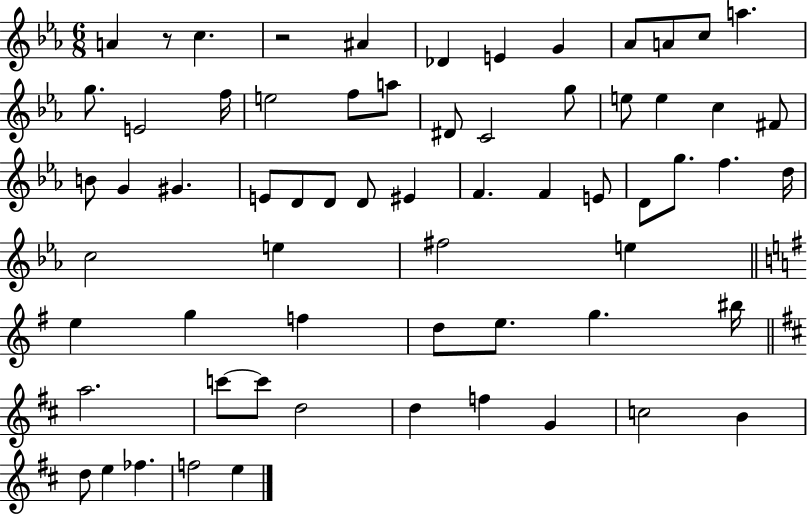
{
  \clef treble
  \numericTimeSignature
  \time 6/8
  \key ees \major
  a'4 r8 c''4. | r2 ais'4 | des'4 e'4 g'4 | aes'8 a'8 c''8 a''4. | \break g''8. e'2 f''16 | e''2 f''8 a''8 | dis'8 c'2 g''8 | e''8 e''4 c''4 fis'8 | \break b'8 g'4 gis'4. | e'8 d'8 d'8 d'8 eis'4 | f'4. f'4 e'8 | d'8 g''8. f''4. d''16 | \break c''2 e''4 | fis''2 e''4 | \bar "||" \break \key g \major e''4 g''4 f''4 | d''8 e''8. g''4. bis''16 | \bar "||" \break \key d \major a''2. | c'''8~ c'''8 d''2 | d''4 f''4 g'4 | c''2 b'4 | \break d''8 e''4 fes''4. | f''2 e''4 | \bar "|."
}